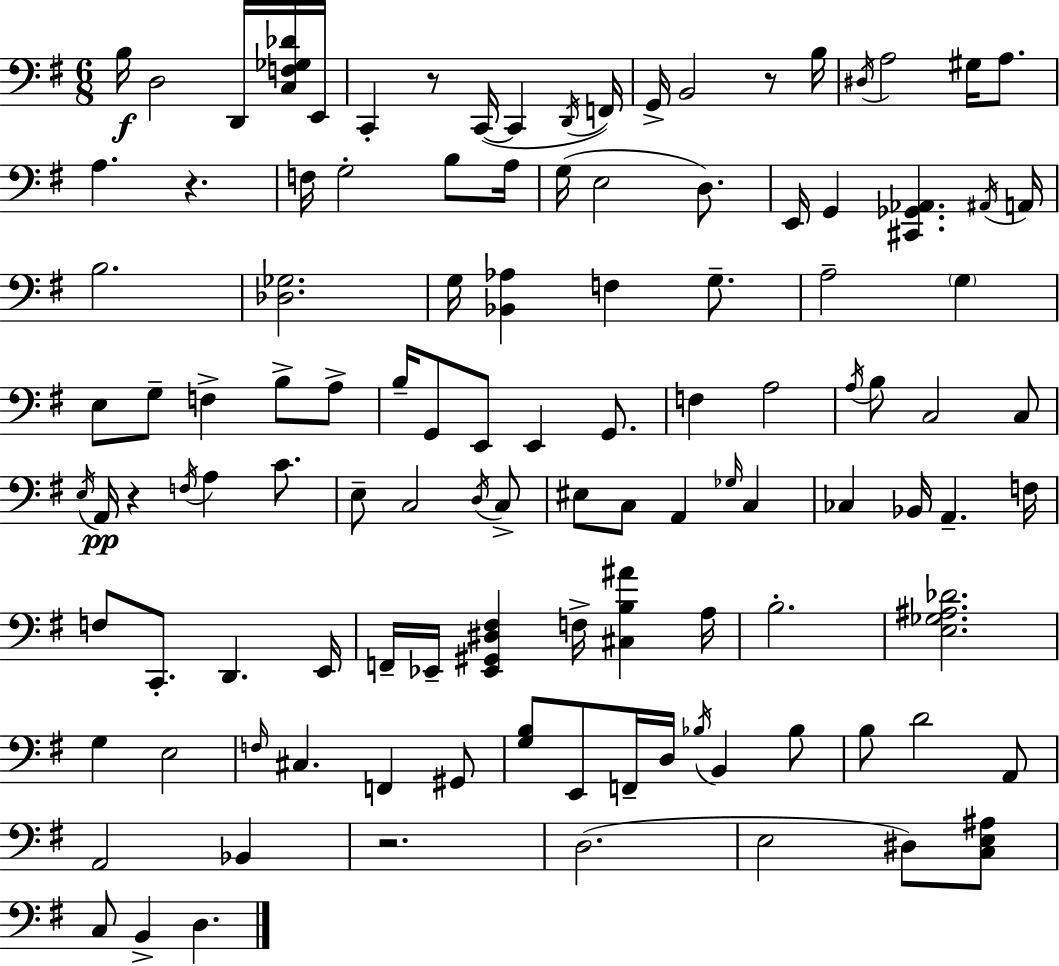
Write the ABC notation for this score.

X:1
T:
M:6/8
L:1/8
K:G clef=bass
!f!B,/2 D,4 D,,/2 [C,=F,_G,_D]/2 E,,/2 | .C,,2 z (C,,/2- C,,2 {/D,,/2} =F,,/2) | !accent!G,,/2 B,,4 z B,/2 | {/^D,/2} A,4 ^G,/2 A,3/2 |
A,3 z3 | =F,/2 .G,4 B, A,/2 | (G,/2 E,4 D,3/2) | E,,/2 G,,2 [^C,,_G,,_A,,]3 {/^A,,/2} =A,,/2 |
B,6 | [_D,_G,]6 | G,/2 [_B,,_A,]2 =F,2 !tenuto!G,3/2 | !tenuto!A,4 G,2 |
E, !tenuto!G, !accent!=F,2 !accent!B, !accent!A, | !tenuto!B,/2 G,, E,, E,,2 G,,3/2 | =F,2 A,4 | {/A,/2} B, C,4 C, |
{/E,/2} !pp!A,,/2 z2 {/=F,/2} A,2 C3/2 | !tenuto!E, C,4 {/D,/2} !accent!C, | ^E, C, A,,2 {_G,/2} C,2 | _C,2 _B,,/2 !tenuto!A,,3 =F,/2 |
=F, .C,,3/2 D,,3 E,,/2 | !tenuto!=F,,/2 !tenuto!_E,,/2 [_E,,^G,,^D,^F,]2 !accent!=F,/2 [^C,B,^A]2 =A,/2 | .B,6 | [E,_G,^A,_D]6 |
G,2 E,4 | {=F,/2} ^C,3 =F,,2 ^G,, | [G,B,] E,, !tenuto!=F,,/2 D,/2 {/_B,/2} =B,,2 _B, | B, D4 A,, |
A,,4 _B,,2 | z6 | (D,6 | E,4 ^D,) [C,E,^A,] |
C, !accent!B,,2 D,3 |]